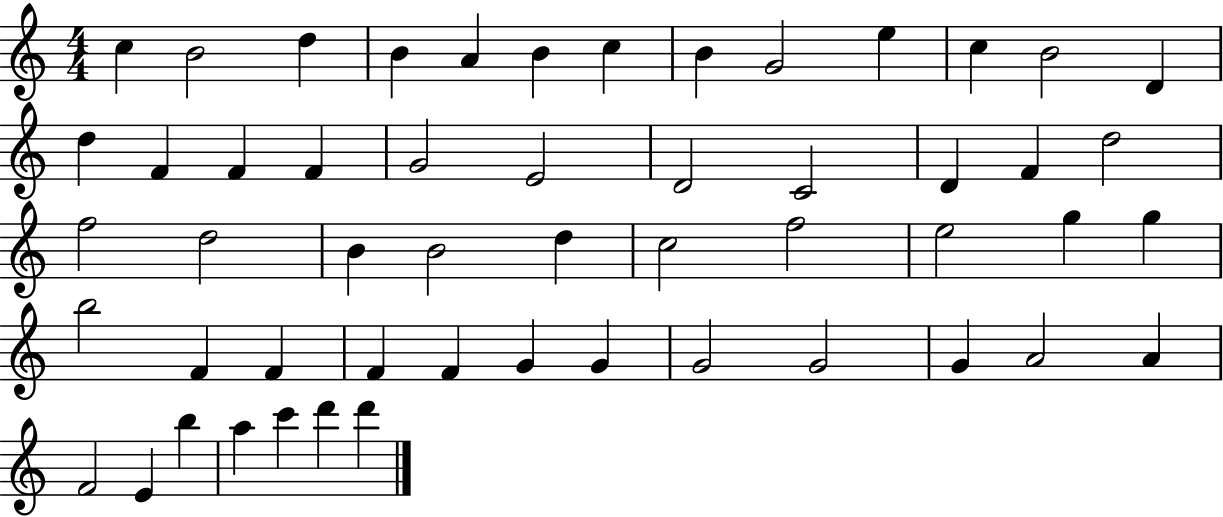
C5/q B4/h D5/q B4/q A4/q B4/q C5/q B4/q G4/h E5/q C5/q B4/h D4/q D5/q F4/q F4/q F4/q G4/h E4/h D4/h C4/h D4/q F4/q D5/h F5/h D5/h B4/q B4/h D5/q C5/h F5/h E5/h G5/q G5/q B5/h F4/q F4/q F4/q F4/q G4/q G4/q G4/h G4/h G4/q A4/h A4/q F4/h E4/q B5/q A5/q C6/q D6/q D6/q